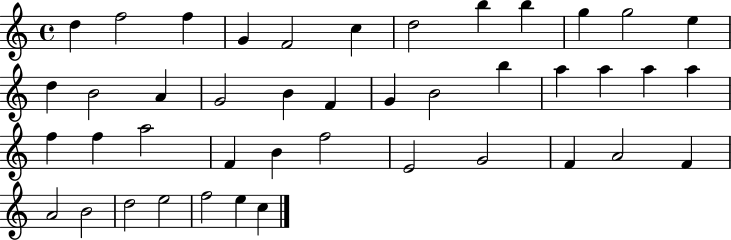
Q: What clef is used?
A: treble